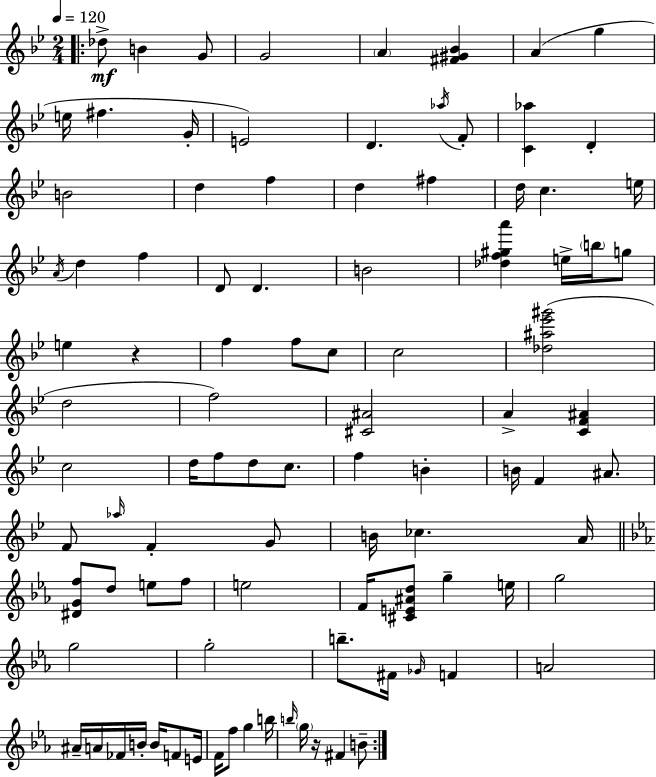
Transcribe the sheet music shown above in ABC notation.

X:1
T:
M:2/4
L:1/8
Q:1/4=120
K:Gm
|: !mf!!accent!_d =B2 G | G4 | A2 [^F^GB]2 | (A2 g2 |
=e/2 ^f3 .G/2 | =E4) | D3 {/_a/2} .F | [C_a]2 .D2 |
=B4 | d2 f2 | d2 ^f2 | d/2 c3 =e/2 |
{/A/2} d2 f2 | D D3 | =B4 | [_df^ga']2 !accent!=e/2 =b/2 =g |
=e2 z2 | f2 f c | c4 | ([_d^ae'^g']4 |
d4 | f4) | [^C^A]4 | !accent!A2 [CF^A]2 |
c4 | d/2 f d c3/2 | f2 .=B2 | =B/2 F2 ^A3/2 |
F {_a/2} .F2 G | =B/2 _c3 A/2 ||
K:Cm
[^DGf] =d =e f | =e4 | F/2 [^C=E^Ad] !tenuto!g2 =e/2 | g4 |
g4 | .g4 | !tenuto!=b3/2 ^F/2 {_G/2} =F2 | =A4 |
!tenuto!^A/2 =A/2 _F/2 .=B/2 =B/2 =F =E/2 | F/2 f g2 =b/2 | {=b/2} g/2 z/2 ^F2 !tenuto!=B :|